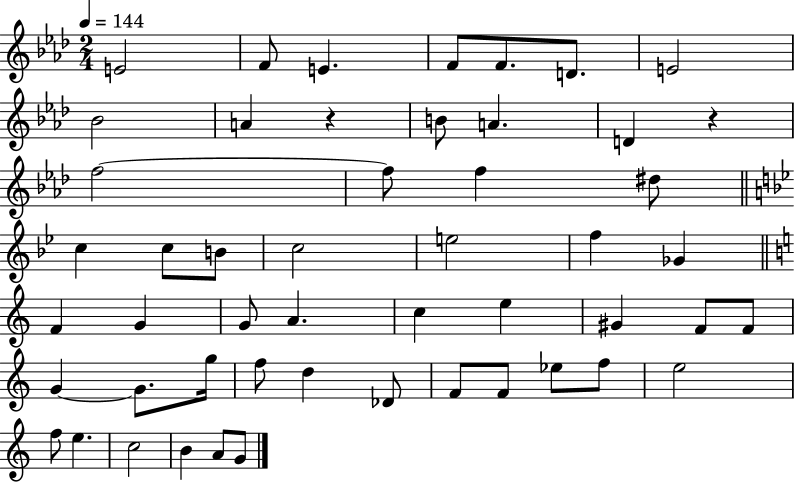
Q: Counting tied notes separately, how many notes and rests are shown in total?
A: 51